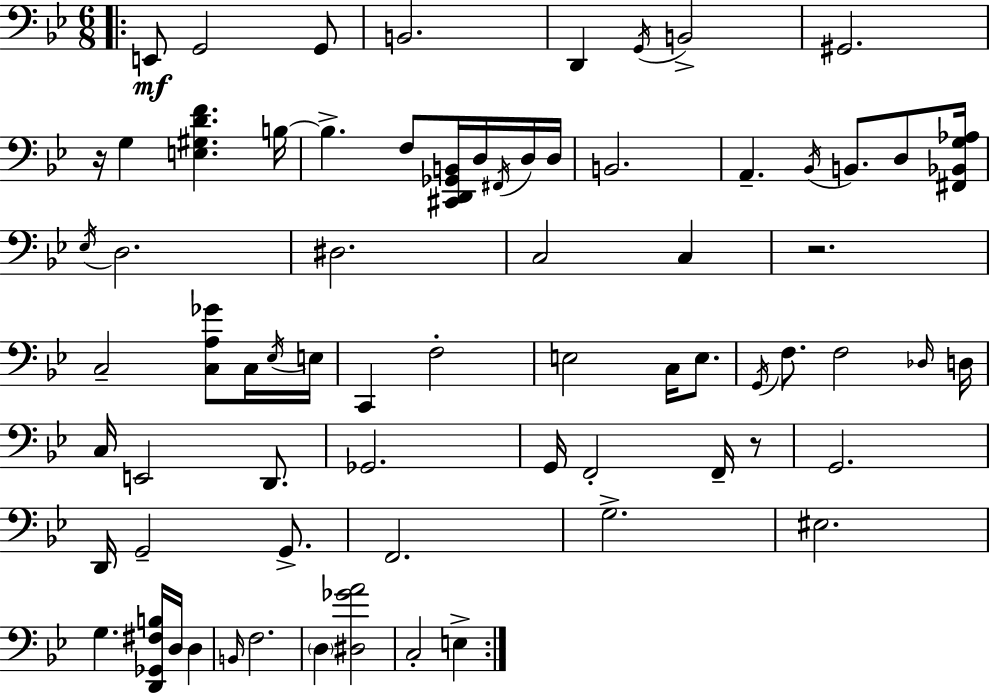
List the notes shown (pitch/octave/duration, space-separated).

E2/e G2/h G2/e B2/h. D2/q {G2/s} B2/h G#2/h. R/s G3/q [E3,G#3,D4,F4]/q. B3/s B3/q. F3/e [C#2,D2,Gb2,B2]/s D3/s {F#2/s} D3/s D3/s B2/h. A2/q. {Bb2/s} B2/e. D3/e [F#2,Bb2,G3,Ab3]/s {Eb3/s} D3/h. D#3/h. C3/h C3/q R/h. C3/h [C3,A3,Gb4]/e C3/s {Eb3/s} E3/s C2/q F3/h E3/h C3/s E3/e. {G2/s} F3/e. F3/h {Db3/s} D3/s C3/s E2/h D2/e. Gb2/h. G2/s F2/h F2/s R/e G2/h. D2/s G2/h G2/e. F2/h. G3/h. E#3/h. G3/q. [D2,Gb2,F#3,B3]/s D3/s D3/q {B2/s} F3/h. D3/q [D#3,Gb4,A4]/h C3/h E3/q